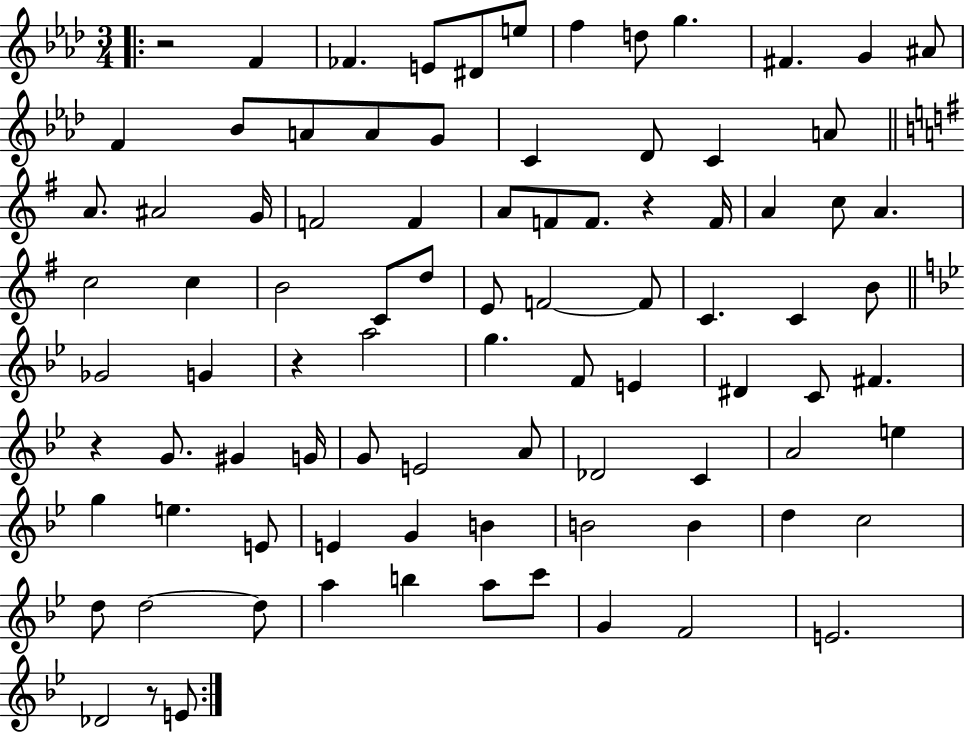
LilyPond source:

{
  \clef treble
  \numericTimeSignature
  \time 3/4
  \key aes \major
  \repeat volta 2 { \bar ".|:" r2 f'4 | fes'4. e'8 dis'8 e''8 | f''4 d''8 g''4. | fis'4. g'4 ais'8 | \break f'4 bes'8 a'8 a'8 g'8 | c'4 des'8 c'4 a'8 | \bar "||" \break \key g \major a'8. ais'2 g'16 | f'2 f'4 | a'8 f'8 f'8. r4 f'16 | a'4 c''8 a'4. | \break c''2 c''4 | b'2 c'8 d''8 | e'8 f'2~ f'8 | c'4. c'4 b'8 | \break \bar "||" \break \key bes \major ges'2 g'4 | r4 a''2 | g''4. f'8 e'4 | dis'4 c'8 fis'4. | \break r4 g'8. gis'4 g'16 | g'8 e'2 a'8 | des'2 c'4 | a'2 e''4 | \break g''4 e''4. e'8 | e'4 g'4 b'4 | b'2 b'4 | d''4 c''2 | \break d''8 d''2~ d''8 | a''4 b''4 a''8 c'''8 | g'4 f'2 | e'2. | \break des'2 r8 e'8 | }
}